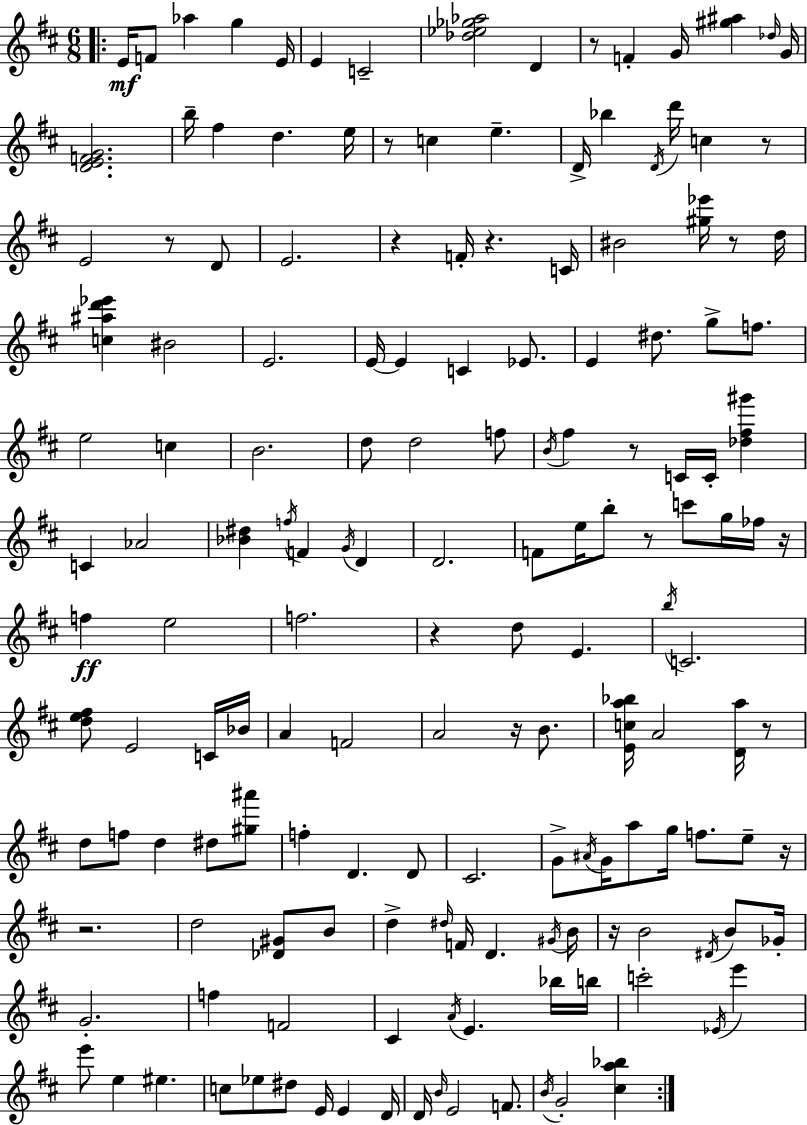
X:1
T:
M:6/8
L:1/8
K:D
|: !mf!E/2 =F _a2 g2 E/2 | E2 !tenuto!=C4 | [_d_e_g_a]4 =D2 | z .=F2 G/2 [^g^a]2 {_d/2} =G/2 |
[DE=FG]6 | !tenuto!b/2 f2 d3 e/2 | z =c2 !tenuto!e3 | !accent!D/2 _b2 {/D/2} d'/2 =c2 z |
E4 z D | E6 | z2 .=F/2 z3 =C/2 | ^B4 [^g_e']/2 z d/2 |
[=c^ad'_e']2 ^B4 | E6 | E/2- E2 =C2 _E3/2 | E2 ^d3/2 !accent!g =f3/2 |
e4 =c2 | B6 | d d4 =f | {/B/2} f2 z =C/2 .=C/2 [_df^g']2 |
=C2 _A4 | [_B^d]2 {/=f/2} =F2 {/G/2} =D2 | D6 | =F e/2 .b z =c' g/2 _f/2 z/2 |
!ff!=f2 e4 | =f6 | z2 d E3 | {/b/2} =C6 |
[def] E4 =C/2 _B/2 | A2 =F4 | A4 z/2 B3/2 | [E=ca_b]/2 A4 [Da]/2 z |
d =f d2 ^d [^g^a'] | .=f2 D3 D | C6 | !accent!G {/^A/2} G/2 =a g/2 =f3/2 !tenuto!e z/2 |
z6 | d4 [_D^G] B | !accent!d2 {^d/2} =F/2 =D3 {/^G/2} B/2 | z/2 B4 {/^D/2} B ._G/2 |
.G6 | =f2 =F4 | C2 {/A/2} E3 _b/2 =b/2 | .=c'4 {/_E/2} =e'2 |
e' e2 ^e3 | =c _e ^d =E/2 =E2 =D/2 | D/2 {B/2} E4 =F3/2 | {/B/2} .G4 [ca_b]2 :|